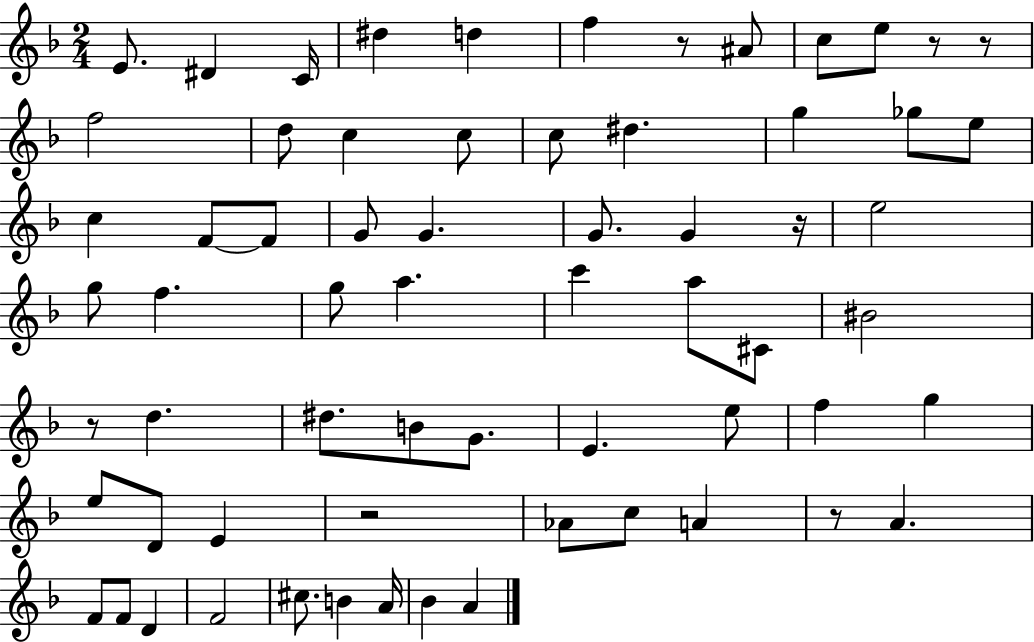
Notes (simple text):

E4/e. D#4/q C4/s D#5/q D5/q F5/q R/e A#4/e C5/e E5/e R/e R/e F5/h D5/e C5/q C5/e C5/e D#5/q. G5/q Gb5/e E5/e C5/q F4/e F4/e G4/e G4/q. G4/e. G4/q R/s E5/h G5/e F5/q. G5/e A5/q. C6/q A5/e C#4/e B#4/h R/e D5/q. D#5/e. B4/e G4/e. E4/q. E5/e F5/q G5/q E5/e D4/e E4/q R/h Ab4/e C5/e A4/q R/e A4/q. F4/e F4/e D4/q F4/h C#5/e. B4/q A4/s Bb4/q A4/q